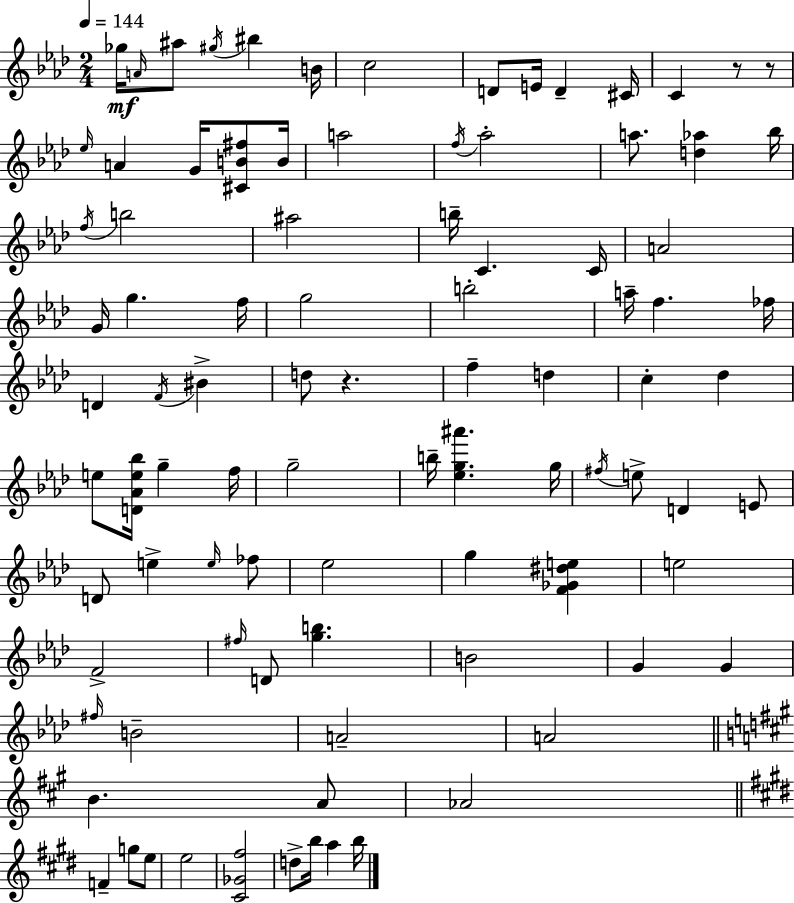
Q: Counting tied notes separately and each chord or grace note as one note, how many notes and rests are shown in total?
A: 92